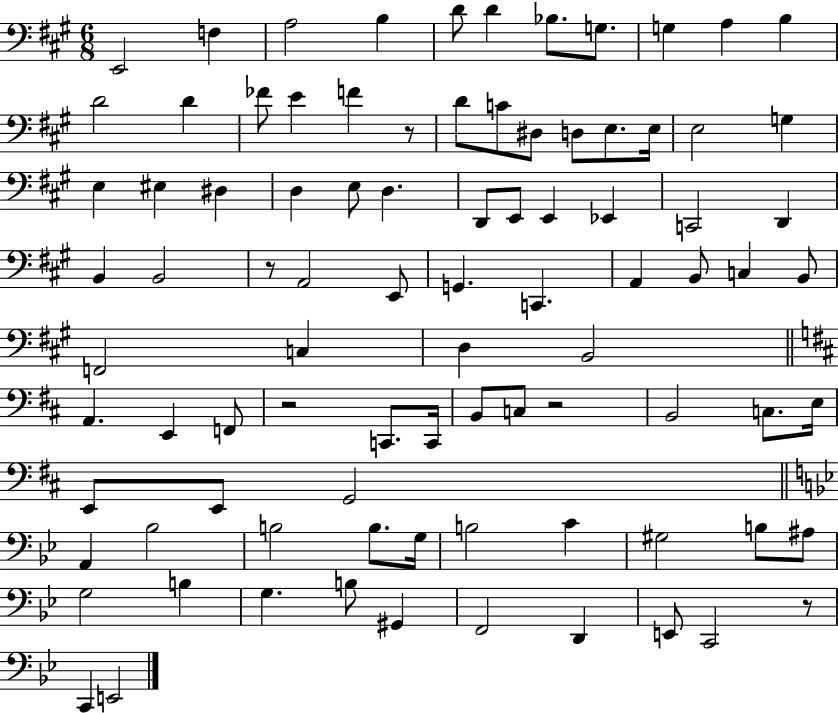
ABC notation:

X:1
T:
M:6/8
L:1/8
K:A clef=bass
E,,4 =F,2 | A,4 B,2 | D D2 _B,3/2 =G,3/2 | =G,2 A,2 B,2 |
D4 D2 | _F E2 =F2 z | D =C ^D, =D, E,3/2 E,/2 | E,4 =G,2 |
E,2 ^E,2 ^D,2 | D,2 E, D,3 | D,, E,, E,,2 _E,,2 | =C,,4 D,,2 |
B,,2 B,,4 | z A,,4 E,, | =G,,3 =C,,3 | A,,2 B,, =C,2 B,, |
=F,,4 =C,2 | D,2 B,,4 ||
K:Bm clef=bass
A,,3 E,,2 =F,, | z4 =C,,3/2 =C,,/2 | B,, =C, z4 | B,,4 =C,3/2 E,/2 |
E,, E,, G,,4 ||
K:Gm clef=bass
A,,2 B,4 | =B,4 =B,3/2 G,/2 | =B,4 C2 | ^G,4 =B, ^A, |
G,4 =B,2 | G,3 =B, ^G,,2 | F,,4 D,,2 | =E,, C,,4 z |
C,,2 =E,,4 |]